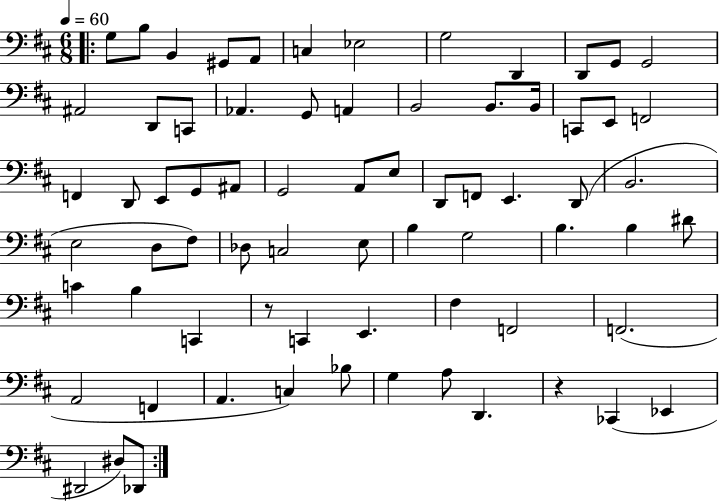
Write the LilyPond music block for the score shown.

{
  \clef bass
  \numericTimeSignature
  \time 6/8
  \key d \major
  \tempo 4 = 60
  \repeat volta 2 { \bar ".|:" g8 b8 b,4 gis,8 a,8 | c4 ees2 | g2 d,4 | d,8 g,8 g,2 | \break ais,2 d,8 c,8 | aes,4. g,8 a,4 | b,2 b,8. b,16 | c,8 e,8 f,2 | \break f,4 d,8 e,8 g,8 ais,8 | g,2 a,8 e8 | d,8 f,8 e,4. d,8( | b,2. | \break e2 d8 fis8) | des8 c2 e8 | b4 g2 | b4. b4 dis'8 | \break c'4 b4 c,4 | r8 c,4 e,4. | fis4 f,2 | f,2.( | \break a,2 f,4 | a,4. c4) bes8 | g4 a8 d,4. | r4 ces,4( ees,4 | \break dis,2 dis8) des,8 | }
}